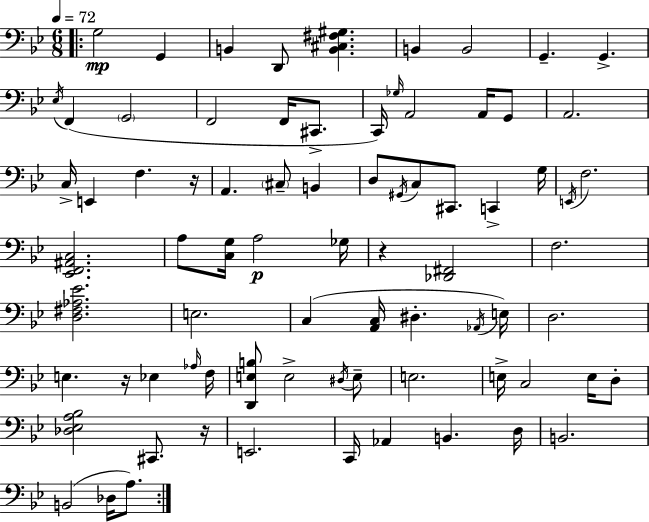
G3/h G2/q B2/q D2/e [B2,C#3,F#3,G#3]/q. B2/q B2/h G2/q. G2/q. {Eb3/s} F2/q G2/h F2/h F2/s C#2/e. C2/s {Gb3/s} A2/h A2/s G2/e A2/h. C3/s E2/q F3/q. R/s A2/q. C#3/e B2/q D3/e {G#2/s} C3/e C#2/e. C2/q G3/s {E2/s} F3/h. [Eb2,F2,A#2,C3]/h. A3/e [C3,G3]/s A3/h Gb3/s R/q [Db2,F#2]/h F3/h. [D3,F#3,Ab3,Eb4]/h. E3/h. C3/q [A2,C3]/s D#3/q. {Ab2/s} E3/s D3/h. E3/q. R/s Eb3/q {Ab3/s} F3/s [D2,E3,B3]/e E3/h {D#3/s} E3/e E3/h. E3/s C3/h E3/s D3/e [Db3,Eb3,A3,Bb3]/h C#2/e. R/s E2/h. C2/s Ab2/q B2/q. D3/s B2/h. B2/h Db3/s A3/e.